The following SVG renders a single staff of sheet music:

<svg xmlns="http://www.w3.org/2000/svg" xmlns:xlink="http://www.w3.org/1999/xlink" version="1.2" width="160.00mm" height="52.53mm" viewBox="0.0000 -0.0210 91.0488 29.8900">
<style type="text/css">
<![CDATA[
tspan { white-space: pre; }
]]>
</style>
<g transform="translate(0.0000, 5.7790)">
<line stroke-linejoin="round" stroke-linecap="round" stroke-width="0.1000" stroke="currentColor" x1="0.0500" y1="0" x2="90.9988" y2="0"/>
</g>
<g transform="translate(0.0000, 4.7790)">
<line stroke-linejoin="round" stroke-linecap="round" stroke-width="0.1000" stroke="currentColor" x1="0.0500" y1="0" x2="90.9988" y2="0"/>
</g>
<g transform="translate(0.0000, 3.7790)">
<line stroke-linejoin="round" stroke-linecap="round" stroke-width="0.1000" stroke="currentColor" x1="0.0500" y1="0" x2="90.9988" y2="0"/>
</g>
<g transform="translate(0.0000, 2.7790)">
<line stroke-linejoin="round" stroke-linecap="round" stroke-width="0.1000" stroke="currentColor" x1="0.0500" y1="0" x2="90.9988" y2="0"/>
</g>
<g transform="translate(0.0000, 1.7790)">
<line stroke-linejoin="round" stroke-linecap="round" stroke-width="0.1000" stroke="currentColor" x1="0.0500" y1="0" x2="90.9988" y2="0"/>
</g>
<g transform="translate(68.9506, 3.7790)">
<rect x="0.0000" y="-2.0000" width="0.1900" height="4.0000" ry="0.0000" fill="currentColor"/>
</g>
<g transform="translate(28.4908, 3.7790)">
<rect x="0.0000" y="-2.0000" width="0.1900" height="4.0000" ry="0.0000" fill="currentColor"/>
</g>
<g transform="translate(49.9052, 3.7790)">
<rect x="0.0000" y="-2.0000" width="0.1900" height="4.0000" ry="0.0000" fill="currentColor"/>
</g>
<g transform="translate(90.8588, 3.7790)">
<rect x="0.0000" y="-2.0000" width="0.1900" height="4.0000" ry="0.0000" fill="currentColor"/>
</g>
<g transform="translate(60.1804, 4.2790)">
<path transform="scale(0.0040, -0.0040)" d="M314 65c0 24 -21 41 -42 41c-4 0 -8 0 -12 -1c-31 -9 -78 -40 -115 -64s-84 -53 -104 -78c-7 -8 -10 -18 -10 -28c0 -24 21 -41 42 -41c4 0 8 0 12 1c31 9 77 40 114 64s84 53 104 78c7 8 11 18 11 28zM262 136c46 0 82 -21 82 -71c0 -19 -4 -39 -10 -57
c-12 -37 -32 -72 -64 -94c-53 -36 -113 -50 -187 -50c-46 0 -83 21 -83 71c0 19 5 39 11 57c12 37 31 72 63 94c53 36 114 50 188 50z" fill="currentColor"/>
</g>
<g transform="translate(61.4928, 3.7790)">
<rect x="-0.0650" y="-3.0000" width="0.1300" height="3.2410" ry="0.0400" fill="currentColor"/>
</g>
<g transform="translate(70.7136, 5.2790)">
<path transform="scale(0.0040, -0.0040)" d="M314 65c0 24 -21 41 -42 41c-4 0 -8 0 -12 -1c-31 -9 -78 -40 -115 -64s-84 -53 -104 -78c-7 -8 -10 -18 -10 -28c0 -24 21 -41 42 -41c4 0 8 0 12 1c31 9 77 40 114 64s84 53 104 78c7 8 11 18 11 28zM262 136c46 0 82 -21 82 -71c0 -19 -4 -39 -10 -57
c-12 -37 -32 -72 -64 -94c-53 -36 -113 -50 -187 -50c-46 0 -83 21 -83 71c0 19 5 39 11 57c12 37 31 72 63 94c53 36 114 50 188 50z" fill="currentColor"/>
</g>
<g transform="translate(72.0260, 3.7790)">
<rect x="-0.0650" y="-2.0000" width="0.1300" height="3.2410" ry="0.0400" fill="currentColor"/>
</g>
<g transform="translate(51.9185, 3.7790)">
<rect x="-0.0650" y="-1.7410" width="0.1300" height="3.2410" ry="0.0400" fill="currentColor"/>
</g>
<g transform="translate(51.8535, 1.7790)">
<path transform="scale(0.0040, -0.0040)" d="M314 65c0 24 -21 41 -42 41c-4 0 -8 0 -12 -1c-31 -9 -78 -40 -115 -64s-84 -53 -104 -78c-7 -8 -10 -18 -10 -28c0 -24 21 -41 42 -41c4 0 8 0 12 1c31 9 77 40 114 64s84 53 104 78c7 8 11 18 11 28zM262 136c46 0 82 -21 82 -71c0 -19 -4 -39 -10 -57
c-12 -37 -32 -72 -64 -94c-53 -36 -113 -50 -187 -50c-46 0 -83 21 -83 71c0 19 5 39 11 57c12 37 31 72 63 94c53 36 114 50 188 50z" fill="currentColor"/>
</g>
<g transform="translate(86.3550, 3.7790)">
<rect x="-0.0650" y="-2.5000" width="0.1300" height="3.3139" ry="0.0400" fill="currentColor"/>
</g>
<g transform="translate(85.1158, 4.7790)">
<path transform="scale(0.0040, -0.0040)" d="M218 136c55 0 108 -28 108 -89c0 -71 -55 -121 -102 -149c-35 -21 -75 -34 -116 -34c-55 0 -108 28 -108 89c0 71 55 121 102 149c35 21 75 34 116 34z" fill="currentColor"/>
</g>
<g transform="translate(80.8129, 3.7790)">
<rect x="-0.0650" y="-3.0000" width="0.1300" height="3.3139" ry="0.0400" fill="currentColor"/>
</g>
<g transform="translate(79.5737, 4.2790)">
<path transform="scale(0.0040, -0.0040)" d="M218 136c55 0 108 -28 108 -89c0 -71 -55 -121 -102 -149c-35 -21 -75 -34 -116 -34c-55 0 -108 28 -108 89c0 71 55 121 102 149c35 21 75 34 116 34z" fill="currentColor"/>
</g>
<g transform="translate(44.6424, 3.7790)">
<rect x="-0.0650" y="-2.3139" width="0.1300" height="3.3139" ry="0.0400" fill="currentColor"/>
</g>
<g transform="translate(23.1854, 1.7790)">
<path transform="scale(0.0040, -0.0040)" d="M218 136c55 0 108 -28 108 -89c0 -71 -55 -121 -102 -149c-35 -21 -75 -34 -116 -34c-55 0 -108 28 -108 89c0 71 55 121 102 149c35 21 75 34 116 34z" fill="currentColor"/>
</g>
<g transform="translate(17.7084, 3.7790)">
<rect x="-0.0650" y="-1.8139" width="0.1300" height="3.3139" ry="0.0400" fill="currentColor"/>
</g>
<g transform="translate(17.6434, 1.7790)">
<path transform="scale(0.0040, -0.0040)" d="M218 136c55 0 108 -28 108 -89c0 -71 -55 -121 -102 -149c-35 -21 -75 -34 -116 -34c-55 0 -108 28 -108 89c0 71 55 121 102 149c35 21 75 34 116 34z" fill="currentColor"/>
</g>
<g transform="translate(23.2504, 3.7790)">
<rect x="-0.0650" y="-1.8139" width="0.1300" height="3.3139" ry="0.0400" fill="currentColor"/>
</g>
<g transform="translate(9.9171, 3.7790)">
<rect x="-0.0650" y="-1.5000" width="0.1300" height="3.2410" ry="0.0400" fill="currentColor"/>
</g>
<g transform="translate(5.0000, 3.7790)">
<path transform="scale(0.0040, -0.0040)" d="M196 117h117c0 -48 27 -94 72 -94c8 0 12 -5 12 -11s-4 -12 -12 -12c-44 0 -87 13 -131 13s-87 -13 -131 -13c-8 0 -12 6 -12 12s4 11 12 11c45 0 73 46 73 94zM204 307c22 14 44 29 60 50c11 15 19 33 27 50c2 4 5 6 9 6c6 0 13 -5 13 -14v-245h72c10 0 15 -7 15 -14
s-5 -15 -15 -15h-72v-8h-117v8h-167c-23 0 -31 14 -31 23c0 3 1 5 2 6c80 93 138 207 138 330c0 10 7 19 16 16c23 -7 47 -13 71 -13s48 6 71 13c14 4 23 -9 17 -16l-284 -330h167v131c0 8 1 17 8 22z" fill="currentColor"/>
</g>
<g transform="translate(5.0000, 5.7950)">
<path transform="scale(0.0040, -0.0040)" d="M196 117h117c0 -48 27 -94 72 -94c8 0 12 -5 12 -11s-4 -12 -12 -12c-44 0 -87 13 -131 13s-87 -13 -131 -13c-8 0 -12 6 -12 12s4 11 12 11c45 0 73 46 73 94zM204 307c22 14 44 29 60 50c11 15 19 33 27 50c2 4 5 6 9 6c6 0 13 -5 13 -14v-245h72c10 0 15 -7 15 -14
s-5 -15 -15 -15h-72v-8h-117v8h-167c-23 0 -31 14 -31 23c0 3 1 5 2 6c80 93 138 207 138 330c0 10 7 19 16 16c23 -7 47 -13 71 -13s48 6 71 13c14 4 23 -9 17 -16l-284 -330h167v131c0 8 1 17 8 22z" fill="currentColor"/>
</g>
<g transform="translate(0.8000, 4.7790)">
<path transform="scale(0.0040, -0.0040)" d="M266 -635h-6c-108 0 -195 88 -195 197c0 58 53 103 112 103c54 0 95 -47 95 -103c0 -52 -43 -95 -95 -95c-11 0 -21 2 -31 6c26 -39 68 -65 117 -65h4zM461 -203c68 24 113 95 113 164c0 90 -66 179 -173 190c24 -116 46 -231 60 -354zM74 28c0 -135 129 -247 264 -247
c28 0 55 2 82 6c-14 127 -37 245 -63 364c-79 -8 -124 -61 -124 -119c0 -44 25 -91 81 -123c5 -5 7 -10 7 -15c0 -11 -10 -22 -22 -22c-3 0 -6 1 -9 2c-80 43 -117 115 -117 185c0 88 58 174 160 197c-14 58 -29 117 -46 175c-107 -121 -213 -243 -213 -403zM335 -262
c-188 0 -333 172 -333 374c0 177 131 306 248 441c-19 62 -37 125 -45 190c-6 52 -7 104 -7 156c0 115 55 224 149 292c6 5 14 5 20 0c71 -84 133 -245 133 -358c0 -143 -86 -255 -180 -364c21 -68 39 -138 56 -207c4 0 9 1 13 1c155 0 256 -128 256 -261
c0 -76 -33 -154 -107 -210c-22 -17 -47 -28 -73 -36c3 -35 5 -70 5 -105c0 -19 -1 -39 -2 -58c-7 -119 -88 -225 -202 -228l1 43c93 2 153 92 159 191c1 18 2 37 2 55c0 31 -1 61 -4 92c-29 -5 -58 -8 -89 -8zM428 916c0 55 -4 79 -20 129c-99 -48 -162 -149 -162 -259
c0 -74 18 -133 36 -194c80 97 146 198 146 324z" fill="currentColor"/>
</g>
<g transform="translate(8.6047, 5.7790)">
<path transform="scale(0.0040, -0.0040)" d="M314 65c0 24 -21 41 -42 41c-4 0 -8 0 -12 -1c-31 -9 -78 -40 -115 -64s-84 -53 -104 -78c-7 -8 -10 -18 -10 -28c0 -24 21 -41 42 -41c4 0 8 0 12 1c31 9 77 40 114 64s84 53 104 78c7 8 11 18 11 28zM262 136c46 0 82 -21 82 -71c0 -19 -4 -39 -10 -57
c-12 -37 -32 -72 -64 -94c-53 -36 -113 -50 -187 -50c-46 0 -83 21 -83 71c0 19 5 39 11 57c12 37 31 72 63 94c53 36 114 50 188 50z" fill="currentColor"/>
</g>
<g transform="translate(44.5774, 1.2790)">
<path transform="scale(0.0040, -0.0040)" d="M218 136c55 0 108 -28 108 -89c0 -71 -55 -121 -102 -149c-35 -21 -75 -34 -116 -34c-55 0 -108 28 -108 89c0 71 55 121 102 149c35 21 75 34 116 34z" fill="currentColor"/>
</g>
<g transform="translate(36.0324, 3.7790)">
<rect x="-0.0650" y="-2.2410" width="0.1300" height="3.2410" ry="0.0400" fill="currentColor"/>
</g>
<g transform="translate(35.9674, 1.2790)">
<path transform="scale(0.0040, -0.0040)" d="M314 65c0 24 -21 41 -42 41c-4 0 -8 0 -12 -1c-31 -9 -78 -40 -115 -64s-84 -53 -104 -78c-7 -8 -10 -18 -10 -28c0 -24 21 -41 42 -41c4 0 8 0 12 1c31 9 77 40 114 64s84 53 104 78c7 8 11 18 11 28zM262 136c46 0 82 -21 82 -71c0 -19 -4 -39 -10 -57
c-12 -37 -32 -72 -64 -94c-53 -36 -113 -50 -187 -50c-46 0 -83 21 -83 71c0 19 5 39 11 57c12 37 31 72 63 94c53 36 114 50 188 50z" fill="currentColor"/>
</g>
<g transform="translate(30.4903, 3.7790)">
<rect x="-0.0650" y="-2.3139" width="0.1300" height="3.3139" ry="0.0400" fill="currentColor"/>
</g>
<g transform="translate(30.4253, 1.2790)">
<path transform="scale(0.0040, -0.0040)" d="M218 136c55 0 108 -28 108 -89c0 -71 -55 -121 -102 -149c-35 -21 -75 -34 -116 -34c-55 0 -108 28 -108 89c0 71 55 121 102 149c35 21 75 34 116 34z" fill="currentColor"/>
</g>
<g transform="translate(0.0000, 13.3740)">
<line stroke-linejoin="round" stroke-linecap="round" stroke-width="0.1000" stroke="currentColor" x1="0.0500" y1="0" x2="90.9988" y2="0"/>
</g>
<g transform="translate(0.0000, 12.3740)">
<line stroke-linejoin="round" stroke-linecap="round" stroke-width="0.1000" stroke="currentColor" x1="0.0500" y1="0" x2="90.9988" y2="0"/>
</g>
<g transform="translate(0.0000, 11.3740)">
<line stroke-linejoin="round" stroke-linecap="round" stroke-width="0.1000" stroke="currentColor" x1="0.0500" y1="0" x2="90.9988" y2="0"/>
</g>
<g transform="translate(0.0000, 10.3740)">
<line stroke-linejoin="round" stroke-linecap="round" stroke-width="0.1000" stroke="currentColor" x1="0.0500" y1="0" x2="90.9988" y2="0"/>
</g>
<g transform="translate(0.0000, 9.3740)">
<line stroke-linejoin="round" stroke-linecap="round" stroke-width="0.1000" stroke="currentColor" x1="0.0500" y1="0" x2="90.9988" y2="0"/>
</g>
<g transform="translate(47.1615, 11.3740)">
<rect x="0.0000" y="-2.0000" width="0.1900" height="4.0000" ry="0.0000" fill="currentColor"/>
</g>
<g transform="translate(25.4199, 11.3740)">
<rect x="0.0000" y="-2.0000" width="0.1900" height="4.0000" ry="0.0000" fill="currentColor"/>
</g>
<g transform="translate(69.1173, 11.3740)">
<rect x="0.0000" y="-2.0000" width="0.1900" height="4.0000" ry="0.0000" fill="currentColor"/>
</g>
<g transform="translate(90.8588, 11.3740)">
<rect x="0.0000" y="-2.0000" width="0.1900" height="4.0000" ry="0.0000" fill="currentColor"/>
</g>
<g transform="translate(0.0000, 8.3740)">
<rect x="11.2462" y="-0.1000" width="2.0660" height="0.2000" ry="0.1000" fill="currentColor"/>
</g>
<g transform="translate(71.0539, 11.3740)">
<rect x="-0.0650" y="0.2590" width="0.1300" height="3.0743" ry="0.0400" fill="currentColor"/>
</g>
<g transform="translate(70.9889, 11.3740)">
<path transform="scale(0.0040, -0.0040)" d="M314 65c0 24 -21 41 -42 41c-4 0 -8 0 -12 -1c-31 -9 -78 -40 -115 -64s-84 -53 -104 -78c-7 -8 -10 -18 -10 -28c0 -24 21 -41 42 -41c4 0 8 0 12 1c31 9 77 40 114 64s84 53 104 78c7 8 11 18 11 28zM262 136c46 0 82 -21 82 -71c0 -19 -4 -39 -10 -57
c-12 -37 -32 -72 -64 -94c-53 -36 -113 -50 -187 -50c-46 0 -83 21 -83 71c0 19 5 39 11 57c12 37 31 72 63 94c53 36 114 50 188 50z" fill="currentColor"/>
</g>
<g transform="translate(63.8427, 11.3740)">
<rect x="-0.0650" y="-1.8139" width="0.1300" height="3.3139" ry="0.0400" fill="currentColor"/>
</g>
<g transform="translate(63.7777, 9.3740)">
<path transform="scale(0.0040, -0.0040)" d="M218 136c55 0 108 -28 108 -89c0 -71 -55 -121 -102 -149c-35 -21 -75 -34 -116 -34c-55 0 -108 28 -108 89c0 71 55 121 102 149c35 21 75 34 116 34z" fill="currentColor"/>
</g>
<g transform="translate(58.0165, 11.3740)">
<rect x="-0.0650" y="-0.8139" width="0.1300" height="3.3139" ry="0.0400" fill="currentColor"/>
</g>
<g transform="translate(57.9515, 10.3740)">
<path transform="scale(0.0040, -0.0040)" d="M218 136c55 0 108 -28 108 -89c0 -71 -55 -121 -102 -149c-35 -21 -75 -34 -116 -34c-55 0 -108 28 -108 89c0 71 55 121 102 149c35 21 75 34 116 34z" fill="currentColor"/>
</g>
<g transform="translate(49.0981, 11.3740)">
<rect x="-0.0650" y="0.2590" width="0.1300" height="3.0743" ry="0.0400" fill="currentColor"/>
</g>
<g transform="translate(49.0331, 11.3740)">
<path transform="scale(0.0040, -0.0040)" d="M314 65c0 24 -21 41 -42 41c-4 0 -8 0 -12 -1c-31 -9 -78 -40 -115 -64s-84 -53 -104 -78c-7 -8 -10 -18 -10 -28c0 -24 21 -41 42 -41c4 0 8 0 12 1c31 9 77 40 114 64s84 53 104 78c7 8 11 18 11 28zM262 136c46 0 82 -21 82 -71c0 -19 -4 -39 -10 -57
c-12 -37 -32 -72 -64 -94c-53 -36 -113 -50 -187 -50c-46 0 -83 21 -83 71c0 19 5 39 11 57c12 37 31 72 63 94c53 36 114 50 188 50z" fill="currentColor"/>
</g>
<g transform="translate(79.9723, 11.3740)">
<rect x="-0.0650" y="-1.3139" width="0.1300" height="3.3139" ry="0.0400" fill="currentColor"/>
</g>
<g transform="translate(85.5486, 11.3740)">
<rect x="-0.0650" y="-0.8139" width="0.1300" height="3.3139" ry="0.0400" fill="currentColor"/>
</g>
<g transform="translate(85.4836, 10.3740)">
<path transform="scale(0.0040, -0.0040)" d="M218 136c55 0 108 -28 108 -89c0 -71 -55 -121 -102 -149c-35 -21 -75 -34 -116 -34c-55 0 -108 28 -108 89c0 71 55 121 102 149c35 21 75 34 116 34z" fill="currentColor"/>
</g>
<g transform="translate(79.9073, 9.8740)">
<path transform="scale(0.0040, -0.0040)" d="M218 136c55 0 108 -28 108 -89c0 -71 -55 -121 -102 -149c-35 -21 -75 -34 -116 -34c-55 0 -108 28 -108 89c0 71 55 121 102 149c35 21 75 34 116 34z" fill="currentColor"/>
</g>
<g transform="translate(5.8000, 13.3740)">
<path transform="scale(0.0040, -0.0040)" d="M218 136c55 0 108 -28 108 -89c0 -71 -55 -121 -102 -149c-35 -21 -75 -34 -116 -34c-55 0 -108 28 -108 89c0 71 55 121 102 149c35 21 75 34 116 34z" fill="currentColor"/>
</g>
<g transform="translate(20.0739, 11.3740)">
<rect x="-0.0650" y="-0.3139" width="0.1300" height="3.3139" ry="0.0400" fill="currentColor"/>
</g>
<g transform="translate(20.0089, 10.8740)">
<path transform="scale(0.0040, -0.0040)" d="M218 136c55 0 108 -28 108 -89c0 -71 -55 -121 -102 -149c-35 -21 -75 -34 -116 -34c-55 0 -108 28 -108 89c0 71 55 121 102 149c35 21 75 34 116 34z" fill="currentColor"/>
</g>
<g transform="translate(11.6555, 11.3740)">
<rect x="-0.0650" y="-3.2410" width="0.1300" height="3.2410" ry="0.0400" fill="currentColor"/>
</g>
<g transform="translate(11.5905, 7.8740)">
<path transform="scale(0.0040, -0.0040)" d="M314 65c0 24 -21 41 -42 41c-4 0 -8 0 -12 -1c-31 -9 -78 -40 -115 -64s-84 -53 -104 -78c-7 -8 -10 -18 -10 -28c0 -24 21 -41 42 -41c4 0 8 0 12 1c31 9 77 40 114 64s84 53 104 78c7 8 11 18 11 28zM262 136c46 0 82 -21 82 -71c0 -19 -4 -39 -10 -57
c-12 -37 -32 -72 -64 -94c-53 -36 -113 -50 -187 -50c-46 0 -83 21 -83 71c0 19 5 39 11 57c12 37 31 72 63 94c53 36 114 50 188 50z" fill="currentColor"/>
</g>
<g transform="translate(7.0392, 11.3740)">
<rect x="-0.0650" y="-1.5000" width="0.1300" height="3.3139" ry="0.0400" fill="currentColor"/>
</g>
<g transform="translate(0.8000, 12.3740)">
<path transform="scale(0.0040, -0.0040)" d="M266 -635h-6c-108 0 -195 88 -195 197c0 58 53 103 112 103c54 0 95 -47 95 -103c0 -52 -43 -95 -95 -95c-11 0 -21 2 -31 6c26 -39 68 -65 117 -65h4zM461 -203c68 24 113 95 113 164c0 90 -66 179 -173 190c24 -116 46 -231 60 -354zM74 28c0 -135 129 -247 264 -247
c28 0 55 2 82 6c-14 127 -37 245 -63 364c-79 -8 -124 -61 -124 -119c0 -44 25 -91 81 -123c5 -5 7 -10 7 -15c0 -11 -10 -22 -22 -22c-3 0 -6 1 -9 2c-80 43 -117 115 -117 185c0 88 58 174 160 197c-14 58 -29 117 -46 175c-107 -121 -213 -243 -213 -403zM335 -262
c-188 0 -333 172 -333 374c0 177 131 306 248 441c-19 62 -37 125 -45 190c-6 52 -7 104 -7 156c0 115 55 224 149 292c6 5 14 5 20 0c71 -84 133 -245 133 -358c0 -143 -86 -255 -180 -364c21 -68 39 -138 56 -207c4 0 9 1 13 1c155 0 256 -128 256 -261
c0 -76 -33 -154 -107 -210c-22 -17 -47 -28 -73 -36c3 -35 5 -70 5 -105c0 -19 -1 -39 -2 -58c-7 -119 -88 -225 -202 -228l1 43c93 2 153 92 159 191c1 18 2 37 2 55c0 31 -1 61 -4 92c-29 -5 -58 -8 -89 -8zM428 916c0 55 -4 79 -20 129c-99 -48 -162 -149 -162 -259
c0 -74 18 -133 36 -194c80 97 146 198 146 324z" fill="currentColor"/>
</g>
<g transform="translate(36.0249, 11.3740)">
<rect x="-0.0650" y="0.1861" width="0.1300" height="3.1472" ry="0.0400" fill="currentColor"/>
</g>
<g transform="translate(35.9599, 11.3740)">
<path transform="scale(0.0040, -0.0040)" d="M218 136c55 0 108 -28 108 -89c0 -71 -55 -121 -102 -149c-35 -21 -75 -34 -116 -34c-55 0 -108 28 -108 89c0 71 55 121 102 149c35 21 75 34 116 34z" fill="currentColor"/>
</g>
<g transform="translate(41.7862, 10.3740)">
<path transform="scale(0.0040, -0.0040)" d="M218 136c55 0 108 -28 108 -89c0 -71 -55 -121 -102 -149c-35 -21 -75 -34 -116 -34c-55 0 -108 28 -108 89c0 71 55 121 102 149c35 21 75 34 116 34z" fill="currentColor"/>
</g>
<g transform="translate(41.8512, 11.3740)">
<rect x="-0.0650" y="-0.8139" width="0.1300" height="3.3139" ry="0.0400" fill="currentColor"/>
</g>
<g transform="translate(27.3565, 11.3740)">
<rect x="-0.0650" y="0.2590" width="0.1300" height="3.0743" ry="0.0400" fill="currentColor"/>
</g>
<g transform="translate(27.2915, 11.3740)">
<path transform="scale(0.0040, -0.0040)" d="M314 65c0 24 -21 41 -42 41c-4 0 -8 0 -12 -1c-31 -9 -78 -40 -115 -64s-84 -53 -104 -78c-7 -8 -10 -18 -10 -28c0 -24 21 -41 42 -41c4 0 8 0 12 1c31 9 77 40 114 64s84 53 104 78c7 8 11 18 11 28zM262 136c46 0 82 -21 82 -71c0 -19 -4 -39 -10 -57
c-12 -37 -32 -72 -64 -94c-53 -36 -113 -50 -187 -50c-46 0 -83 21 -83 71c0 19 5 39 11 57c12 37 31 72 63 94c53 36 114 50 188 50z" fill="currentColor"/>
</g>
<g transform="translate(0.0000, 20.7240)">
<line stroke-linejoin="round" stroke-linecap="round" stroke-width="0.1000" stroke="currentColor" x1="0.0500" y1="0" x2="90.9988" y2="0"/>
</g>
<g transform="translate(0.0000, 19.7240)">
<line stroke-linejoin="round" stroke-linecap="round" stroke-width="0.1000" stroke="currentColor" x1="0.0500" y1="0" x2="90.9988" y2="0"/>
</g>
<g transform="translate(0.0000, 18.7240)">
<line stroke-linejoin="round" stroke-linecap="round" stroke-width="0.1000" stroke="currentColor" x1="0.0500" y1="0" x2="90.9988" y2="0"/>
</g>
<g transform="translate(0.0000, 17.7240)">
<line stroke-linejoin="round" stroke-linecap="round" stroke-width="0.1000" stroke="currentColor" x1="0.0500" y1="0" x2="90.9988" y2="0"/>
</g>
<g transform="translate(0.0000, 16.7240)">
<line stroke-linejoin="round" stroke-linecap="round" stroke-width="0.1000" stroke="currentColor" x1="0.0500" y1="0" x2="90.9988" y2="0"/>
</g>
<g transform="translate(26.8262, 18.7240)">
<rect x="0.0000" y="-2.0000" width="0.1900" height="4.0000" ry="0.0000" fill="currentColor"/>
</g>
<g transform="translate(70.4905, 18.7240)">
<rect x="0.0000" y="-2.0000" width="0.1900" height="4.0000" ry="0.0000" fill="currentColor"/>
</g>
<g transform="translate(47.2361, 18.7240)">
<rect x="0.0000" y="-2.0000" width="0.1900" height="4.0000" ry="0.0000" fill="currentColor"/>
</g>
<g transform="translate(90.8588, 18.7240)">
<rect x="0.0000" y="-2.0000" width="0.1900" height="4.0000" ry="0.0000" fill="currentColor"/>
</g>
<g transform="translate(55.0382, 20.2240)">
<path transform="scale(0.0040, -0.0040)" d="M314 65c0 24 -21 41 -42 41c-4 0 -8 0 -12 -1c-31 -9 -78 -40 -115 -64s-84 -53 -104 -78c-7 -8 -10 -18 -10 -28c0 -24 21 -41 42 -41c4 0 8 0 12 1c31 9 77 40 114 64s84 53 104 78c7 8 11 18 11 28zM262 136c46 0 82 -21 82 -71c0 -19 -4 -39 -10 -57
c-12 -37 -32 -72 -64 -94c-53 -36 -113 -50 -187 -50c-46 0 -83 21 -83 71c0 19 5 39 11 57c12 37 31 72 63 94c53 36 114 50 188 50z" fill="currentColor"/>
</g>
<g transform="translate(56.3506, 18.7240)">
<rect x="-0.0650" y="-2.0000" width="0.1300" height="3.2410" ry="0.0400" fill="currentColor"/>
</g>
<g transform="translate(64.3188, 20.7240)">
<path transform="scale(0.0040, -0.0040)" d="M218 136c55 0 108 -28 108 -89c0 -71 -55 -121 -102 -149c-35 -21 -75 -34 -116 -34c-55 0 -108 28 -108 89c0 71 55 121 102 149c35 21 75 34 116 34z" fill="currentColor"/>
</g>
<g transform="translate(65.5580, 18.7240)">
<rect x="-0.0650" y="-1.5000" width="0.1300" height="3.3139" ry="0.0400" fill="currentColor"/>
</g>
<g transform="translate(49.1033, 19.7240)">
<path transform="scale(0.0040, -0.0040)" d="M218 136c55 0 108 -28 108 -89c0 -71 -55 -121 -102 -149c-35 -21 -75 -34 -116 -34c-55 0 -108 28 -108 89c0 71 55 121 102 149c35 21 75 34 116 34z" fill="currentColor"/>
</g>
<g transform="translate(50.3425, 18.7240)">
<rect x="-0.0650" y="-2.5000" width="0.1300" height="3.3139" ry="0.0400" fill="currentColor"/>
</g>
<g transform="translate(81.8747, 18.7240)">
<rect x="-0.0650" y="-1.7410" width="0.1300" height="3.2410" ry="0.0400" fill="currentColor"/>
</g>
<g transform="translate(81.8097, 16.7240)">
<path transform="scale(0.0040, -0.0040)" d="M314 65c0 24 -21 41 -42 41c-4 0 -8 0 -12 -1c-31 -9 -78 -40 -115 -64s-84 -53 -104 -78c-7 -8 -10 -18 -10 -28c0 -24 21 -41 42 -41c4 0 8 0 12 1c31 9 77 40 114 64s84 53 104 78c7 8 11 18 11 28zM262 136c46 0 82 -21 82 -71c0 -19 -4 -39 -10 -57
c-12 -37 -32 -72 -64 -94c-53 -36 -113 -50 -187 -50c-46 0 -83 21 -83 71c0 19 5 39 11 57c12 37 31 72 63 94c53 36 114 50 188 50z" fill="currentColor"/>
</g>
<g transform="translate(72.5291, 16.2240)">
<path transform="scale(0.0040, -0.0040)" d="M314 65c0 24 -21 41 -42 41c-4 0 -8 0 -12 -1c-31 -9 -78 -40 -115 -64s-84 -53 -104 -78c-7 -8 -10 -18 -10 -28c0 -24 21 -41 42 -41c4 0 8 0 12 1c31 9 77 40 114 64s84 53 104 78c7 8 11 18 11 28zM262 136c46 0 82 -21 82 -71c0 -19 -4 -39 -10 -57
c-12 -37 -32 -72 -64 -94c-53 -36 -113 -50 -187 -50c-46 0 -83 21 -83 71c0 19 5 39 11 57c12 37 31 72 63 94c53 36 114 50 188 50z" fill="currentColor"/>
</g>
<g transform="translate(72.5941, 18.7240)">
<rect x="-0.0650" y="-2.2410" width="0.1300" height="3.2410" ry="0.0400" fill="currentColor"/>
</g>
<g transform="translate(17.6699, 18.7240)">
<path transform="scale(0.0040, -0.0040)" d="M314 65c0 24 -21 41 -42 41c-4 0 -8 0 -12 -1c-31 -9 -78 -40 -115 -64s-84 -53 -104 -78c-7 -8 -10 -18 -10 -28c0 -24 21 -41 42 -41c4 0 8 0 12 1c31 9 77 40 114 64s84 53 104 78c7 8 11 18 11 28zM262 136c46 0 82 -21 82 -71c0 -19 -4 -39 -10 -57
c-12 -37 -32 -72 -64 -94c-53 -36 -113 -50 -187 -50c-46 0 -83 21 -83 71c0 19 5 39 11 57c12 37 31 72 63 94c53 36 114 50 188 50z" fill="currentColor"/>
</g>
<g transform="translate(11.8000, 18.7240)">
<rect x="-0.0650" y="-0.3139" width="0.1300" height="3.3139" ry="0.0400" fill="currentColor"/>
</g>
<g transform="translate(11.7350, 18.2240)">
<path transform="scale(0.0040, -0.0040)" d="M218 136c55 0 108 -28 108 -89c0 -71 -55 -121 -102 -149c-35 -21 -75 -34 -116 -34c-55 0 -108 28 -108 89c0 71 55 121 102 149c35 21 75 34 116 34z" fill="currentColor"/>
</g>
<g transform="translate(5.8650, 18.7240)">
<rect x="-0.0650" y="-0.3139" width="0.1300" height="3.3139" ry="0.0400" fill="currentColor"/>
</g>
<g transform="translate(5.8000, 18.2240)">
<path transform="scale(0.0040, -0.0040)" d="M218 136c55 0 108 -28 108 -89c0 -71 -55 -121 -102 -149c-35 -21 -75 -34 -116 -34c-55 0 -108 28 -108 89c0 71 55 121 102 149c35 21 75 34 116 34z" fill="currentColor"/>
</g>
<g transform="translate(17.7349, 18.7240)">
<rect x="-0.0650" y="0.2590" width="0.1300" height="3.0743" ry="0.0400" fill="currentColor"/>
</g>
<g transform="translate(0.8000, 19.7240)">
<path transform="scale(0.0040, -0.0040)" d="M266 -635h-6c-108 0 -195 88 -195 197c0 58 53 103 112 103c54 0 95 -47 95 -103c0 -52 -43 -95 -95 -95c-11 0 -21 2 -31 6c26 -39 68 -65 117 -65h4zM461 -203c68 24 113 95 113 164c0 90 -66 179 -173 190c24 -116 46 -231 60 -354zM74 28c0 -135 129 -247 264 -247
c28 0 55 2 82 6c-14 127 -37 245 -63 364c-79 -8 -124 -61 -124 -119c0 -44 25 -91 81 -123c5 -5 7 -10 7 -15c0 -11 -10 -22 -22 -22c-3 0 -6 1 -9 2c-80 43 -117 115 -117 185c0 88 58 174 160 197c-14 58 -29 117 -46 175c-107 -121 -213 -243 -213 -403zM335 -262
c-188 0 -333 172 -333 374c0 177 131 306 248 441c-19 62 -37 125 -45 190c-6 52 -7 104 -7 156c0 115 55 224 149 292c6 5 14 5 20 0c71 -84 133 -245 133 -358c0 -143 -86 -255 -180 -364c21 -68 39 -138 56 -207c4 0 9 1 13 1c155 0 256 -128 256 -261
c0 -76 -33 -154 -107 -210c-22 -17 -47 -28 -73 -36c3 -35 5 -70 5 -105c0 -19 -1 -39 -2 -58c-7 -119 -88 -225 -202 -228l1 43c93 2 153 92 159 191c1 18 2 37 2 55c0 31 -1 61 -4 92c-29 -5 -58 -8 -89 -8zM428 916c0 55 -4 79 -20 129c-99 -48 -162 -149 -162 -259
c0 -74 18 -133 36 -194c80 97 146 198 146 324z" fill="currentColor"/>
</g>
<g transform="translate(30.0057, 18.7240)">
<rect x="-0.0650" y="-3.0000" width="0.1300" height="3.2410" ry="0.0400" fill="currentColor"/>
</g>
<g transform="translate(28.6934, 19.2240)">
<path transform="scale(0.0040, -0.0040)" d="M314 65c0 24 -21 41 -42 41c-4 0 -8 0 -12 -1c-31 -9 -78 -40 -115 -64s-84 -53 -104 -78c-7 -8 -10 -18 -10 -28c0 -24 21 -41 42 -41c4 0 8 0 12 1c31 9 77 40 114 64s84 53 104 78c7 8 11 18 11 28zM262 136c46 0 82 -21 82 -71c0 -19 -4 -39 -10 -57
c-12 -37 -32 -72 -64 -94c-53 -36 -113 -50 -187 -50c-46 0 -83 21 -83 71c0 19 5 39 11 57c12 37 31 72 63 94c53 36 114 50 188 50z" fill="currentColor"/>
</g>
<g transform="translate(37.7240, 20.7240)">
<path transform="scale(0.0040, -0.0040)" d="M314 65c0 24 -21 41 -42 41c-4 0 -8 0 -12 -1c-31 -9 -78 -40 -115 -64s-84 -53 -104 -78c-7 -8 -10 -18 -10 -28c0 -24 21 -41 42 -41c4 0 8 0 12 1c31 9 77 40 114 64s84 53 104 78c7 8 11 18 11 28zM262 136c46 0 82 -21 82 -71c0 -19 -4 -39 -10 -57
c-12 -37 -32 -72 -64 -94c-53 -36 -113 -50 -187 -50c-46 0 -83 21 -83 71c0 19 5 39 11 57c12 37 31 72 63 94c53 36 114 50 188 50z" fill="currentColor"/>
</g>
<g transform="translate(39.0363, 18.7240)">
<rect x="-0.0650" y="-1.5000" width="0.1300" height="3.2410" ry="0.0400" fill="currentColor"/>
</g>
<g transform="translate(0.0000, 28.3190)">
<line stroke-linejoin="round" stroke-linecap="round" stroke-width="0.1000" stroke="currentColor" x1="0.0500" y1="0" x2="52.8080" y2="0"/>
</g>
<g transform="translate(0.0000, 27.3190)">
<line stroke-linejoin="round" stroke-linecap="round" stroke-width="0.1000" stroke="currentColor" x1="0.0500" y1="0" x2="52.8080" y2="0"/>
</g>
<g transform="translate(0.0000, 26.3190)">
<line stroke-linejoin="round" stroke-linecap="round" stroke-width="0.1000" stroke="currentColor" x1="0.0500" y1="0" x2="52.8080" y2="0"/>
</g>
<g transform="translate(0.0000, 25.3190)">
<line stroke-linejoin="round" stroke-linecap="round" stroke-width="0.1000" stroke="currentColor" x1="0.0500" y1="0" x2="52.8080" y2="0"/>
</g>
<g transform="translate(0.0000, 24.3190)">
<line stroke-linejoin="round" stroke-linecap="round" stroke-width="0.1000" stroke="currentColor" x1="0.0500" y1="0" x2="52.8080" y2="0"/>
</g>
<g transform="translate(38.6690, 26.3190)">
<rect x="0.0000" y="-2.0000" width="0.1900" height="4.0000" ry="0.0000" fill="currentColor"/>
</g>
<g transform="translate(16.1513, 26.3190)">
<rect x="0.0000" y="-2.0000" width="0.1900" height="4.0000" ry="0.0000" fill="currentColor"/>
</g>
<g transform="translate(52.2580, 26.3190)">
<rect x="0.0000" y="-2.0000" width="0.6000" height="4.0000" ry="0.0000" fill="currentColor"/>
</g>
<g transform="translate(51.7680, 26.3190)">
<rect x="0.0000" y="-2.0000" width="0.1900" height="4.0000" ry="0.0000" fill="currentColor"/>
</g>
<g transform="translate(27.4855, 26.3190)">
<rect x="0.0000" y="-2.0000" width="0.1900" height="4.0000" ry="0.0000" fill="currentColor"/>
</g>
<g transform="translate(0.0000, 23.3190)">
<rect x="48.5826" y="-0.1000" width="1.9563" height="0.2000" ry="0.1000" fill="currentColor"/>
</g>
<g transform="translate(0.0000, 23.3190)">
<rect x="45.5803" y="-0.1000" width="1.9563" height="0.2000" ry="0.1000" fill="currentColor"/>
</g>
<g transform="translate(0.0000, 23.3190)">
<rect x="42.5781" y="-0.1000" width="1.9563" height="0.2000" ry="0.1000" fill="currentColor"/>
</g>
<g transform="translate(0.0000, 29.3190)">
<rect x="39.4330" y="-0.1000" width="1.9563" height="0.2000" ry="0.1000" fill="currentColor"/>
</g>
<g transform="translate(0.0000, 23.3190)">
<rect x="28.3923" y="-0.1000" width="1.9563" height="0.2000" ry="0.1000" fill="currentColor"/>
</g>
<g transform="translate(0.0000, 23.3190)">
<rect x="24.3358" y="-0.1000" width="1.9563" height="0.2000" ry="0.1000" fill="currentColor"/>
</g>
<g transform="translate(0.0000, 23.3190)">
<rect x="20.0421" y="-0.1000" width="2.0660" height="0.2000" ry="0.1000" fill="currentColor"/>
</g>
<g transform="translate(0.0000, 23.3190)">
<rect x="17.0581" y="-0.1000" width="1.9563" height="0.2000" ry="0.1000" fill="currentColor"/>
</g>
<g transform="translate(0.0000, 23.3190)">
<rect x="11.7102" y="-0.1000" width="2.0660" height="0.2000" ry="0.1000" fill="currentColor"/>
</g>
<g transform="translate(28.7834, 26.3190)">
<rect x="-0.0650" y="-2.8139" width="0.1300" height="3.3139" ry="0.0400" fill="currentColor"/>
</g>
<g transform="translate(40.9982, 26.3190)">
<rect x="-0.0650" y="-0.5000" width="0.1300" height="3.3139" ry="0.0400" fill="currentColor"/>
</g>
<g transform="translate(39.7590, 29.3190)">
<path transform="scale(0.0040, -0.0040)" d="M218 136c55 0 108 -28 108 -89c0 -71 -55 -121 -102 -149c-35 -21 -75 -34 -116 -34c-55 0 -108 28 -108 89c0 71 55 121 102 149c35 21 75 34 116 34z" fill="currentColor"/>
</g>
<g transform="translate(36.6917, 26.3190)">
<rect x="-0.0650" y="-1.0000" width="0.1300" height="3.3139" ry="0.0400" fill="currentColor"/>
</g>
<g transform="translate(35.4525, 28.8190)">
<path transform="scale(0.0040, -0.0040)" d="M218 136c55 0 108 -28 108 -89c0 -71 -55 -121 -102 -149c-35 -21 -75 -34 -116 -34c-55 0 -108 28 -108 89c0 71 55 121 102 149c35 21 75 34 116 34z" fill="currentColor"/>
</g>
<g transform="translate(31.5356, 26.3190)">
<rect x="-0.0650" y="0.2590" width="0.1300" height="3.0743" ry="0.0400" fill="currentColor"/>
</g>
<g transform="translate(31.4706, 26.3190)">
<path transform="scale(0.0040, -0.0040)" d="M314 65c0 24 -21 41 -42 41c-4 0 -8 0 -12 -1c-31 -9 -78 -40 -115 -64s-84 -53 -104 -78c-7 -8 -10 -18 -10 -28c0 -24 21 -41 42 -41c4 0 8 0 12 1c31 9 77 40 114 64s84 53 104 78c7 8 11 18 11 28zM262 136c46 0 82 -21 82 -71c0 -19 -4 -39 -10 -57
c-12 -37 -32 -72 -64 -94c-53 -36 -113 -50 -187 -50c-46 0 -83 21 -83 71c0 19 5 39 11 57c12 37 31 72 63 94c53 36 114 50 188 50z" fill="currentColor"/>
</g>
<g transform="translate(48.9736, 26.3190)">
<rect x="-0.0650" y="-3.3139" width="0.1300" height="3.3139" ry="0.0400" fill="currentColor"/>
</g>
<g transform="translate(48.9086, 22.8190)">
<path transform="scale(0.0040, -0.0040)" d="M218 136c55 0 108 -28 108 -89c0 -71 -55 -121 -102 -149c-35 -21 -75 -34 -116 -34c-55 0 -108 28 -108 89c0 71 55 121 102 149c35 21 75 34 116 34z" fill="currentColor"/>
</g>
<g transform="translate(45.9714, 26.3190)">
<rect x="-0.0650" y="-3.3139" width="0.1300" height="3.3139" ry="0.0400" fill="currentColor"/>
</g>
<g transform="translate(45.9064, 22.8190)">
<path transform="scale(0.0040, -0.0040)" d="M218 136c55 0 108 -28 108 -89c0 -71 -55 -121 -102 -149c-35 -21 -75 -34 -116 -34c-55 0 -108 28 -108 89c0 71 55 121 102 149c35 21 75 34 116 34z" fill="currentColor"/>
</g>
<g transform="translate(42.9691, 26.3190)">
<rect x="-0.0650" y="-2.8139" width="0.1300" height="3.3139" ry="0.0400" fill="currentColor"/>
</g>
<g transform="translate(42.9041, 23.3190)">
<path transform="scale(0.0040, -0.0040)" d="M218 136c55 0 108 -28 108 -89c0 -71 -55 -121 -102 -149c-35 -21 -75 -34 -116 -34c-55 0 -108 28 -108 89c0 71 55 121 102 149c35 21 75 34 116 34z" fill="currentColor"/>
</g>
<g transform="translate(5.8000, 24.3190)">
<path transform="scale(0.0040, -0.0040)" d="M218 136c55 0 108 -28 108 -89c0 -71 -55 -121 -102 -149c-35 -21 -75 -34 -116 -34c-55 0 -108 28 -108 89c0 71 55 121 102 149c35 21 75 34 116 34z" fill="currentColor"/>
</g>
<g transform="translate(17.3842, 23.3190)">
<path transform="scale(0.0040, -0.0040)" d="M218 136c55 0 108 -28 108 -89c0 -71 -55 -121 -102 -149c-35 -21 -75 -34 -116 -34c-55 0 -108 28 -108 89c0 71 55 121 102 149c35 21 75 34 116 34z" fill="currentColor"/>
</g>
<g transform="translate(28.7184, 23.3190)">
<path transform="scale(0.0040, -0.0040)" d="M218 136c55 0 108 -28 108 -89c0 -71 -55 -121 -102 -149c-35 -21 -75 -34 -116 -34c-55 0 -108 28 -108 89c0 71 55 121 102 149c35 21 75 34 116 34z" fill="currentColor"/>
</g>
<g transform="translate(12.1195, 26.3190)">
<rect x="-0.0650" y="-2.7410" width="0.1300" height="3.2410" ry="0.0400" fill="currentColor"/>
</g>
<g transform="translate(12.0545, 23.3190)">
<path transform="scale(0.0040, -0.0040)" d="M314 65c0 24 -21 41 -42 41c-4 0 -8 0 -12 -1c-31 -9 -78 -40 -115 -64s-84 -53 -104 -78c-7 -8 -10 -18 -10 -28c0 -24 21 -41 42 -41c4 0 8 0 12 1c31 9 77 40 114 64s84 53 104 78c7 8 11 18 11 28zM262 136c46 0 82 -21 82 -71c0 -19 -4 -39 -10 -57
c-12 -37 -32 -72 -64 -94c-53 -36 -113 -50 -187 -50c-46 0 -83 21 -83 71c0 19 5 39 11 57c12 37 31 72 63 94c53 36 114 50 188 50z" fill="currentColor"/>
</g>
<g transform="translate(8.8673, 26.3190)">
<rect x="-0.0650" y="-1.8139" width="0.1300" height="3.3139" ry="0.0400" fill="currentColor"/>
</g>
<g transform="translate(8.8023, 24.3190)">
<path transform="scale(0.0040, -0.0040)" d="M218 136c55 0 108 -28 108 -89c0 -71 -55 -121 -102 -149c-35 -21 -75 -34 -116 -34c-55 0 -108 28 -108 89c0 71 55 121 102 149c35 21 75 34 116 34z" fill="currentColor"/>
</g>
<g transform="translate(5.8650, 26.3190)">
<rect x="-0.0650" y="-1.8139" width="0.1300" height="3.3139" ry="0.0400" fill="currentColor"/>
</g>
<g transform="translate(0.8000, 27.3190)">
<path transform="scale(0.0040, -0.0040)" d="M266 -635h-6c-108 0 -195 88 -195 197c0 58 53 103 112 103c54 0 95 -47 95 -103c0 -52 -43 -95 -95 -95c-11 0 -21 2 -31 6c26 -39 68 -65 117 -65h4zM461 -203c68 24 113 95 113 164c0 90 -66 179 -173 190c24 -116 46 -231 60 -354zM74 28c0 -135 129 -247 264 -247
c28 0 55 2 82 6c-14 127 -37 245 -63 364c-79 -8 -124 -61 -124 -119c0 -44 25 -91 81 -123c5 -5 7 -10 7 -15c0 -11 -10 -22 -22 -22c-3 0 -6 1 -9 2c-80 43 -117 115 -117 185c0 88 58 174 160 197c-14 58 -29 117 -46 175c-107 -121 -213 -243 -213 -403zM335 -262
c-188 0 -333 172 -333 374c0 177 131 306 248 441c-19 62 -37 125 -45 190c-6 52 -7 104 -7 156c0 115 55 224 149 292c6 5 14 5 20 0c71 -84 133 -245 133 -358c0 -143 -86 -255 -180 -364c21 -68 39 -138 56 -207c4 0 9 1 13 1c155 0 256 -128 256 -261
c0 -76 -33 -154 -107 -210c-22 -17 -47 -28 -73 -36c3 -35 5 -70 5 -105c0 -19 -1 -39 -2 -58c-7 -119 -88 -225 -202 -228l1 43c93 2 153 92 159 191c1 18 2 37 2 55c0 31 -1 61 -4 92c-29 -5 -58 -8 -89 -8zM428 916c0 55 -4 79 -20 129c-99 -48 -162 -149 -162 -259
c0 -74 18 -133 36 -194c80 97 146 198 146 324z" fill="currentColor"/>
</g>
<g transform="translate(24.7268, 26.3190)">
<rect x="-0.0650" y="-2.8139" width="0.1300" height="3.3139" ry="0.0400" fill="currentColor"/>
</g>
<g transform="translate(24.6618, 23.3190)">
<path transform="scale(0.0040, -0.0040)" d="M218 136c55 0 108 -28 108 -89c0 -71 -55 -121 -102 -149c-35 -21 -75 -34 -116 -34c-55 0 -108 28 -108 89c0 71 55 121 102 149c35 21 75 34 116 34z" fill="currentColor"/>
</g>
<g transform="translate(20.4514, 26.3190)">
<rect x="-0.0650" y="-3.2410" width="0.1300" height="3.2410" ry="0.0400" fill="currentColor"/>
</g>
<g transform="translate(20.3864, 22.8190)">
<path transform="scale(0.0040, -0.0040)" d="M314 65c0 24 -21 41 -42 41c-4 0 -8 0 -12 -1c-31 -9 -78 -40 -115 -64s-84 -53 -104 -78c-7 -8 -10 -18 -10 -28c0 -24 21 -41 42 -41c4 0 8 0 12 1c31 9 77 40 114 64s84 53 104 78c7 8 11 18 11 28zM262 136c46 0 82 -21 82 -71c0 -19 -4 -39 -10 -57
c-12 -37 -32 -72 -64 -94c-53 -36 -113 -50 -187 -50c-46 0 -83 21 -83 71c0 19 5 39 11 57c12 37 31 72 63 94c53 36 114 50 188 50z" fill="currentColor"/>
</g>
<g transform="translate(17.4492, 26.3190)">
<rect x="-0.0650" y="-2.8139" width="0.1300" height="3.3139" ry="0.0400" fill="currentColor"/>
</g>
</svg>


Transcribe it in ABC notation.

X:1
T:
M:4/4
L:1/8
K:C
E4 f2 f2 | g2 g4 g2 | f4 A4 | F4 A2 G2 |
E2 b4 c2 | B4 B2 d2 | B4 d2 f2 | B4 e2 d2 |
c2 c2 B4 | A4 E4 | G2 F4 E2 | g4 f4 |
f2 f2 a4 | a2 b4 a2 | a2 B4 D2 | C2 a2 b2 b2 |]